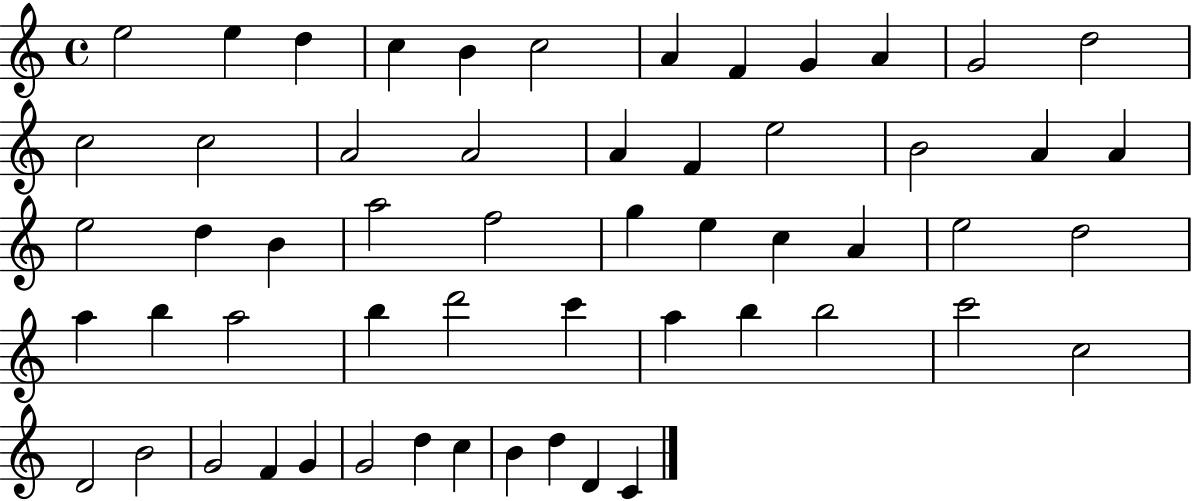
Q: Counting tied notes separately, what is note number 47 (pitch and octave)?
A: G4